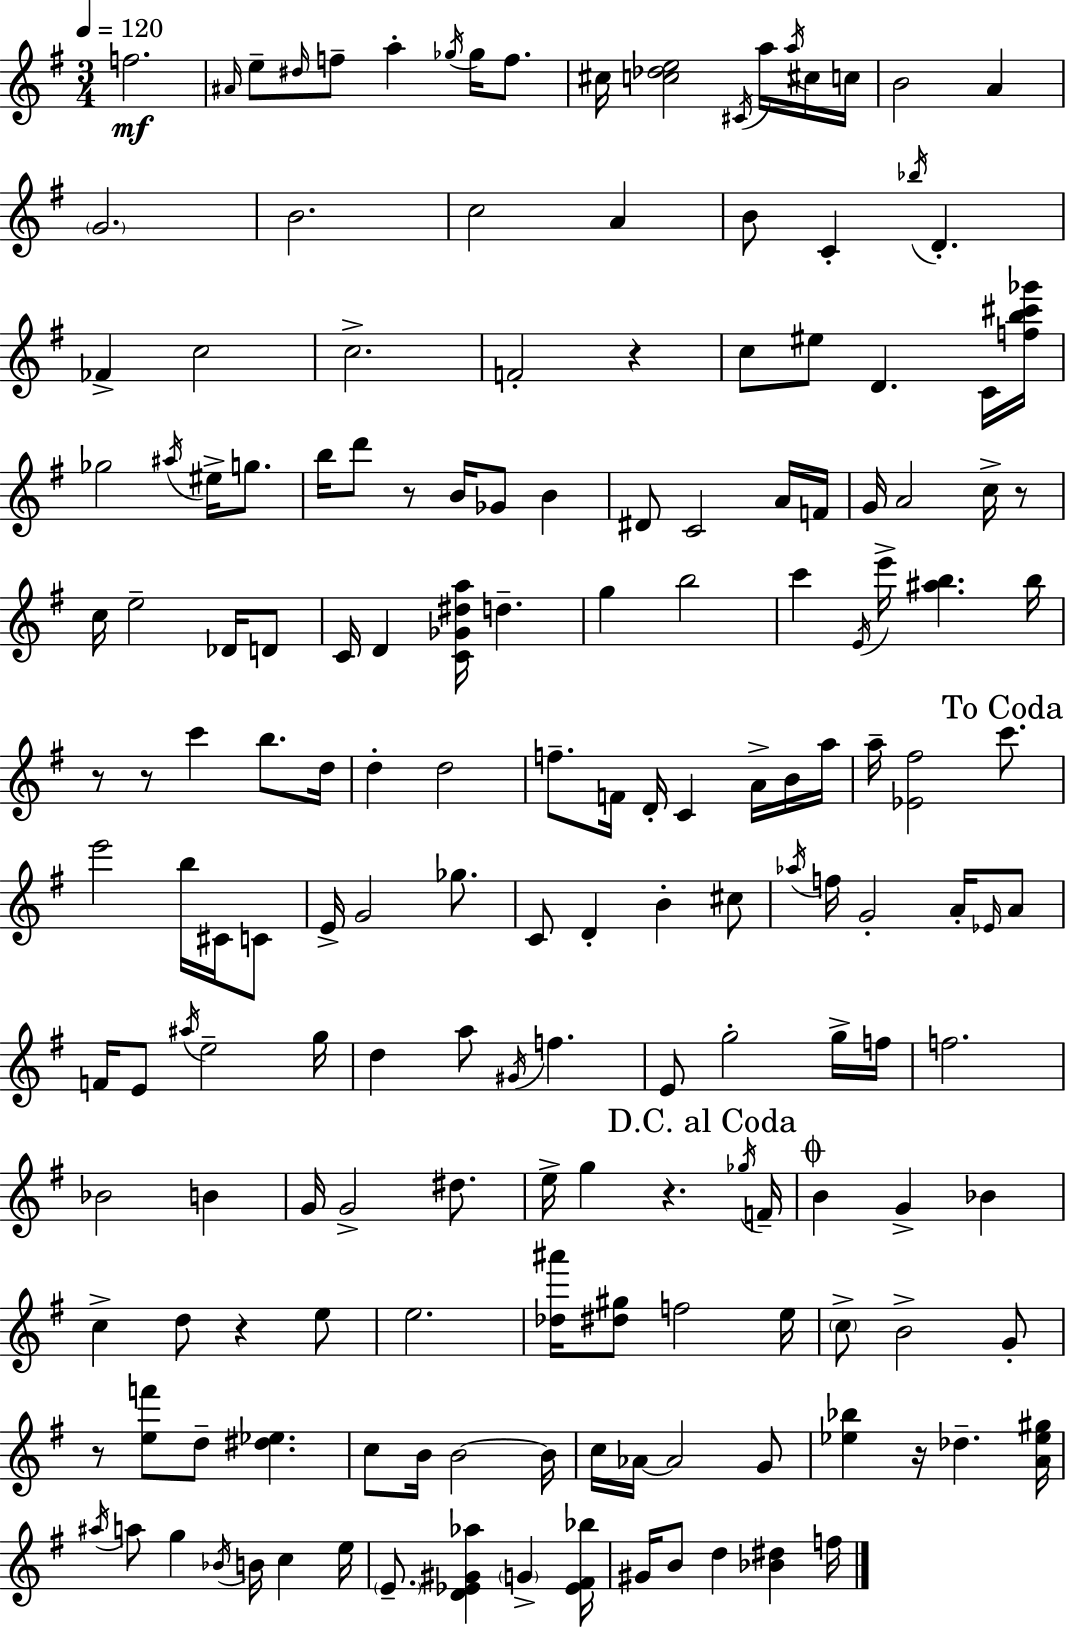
X:1
T:
M:3/4
L:1/8
Q:1/4=120
K:Em
!mf!=f6 | {^A/2} !tenuto!e {^d/2} !tenuto!=f .=a2 {/_g/2} _g/2 =f3/2 | ^c/2 [=c_de]4 {/^C/2} a/2 {/a/2} ^c/2 =c/2 | B4 A2 |
G6 | B6 | c4 A2 | B .C2 {/_b/2} .D3 |
!accent!_F2 c4 | !accent!c6 | .=F4 z2 | c ^e D3 C/2 [=fb^c'_g']/2 |
_g4 {/^a/2} !accent!^e/2 =g3/2 | b/2 d' z B/2 _G B2 | ^D C4 A/2 =F/2 | G/2 A4 !accent!c/2 z |
c/2 !tenuto!e4 _D/2 =D | C/2 D2 [C_G^da]/2 !tenuto!=d3 | g2 b4 | c'2 {/E/2} !accent!e'/2 [^ab]3 b/2 |
z z c'2 b3/2 d/2 | .d2 d4 | !tenuto!=f3/2 =F/2 .D/2 C2 !accent!A/2 B/2 a/2 | !tenuto!a/2 [_Ef]4 c'3/2 "^To Coda"|
e'4 b/2 ^C/2 =C | !accent!E/2 G4 _g3/2 | C .D2 .B2 ^c | {/_a/2} =f/2 .G4 .=A/2 {_E/2} =A |
=F/2 E {/^a/2} !tenuto!e4 g/2 | d2 a {/^G/2} =f3 | E .g4 !accent!g/2 =f/2 | =f6 |
_B4 =B2 | G/2 !accent!G4 ^d3/2 | !accent!e/2 g2 z3 {/_g/2} !tenuto!=F/2 "^D.C. al Coda"| !coda!B2 !accent!G2 _B2 |
!accent!c2 d z2 e | e6 | [_d^a']/2 [^d^g] =f4 e/2 | !accent!c !accent!B4 .G |
z [e=f'] !tenuto!d [^d_e]3 | c B/2 B4- B/2 | c/2 _A/2- _A4 G | [_e_b]2 z/2 !tenuto!_d3 [A_e^g]/2 |
{/^a/2} =a g2 {/_B/2} =B/2 c2 e/2 | !tenuto!E3/2 [D_E^G_a]2 !accent!=G2 [_EF_b]/2 | ^G/2 B d2 [_B^d]2 =f/2 |]